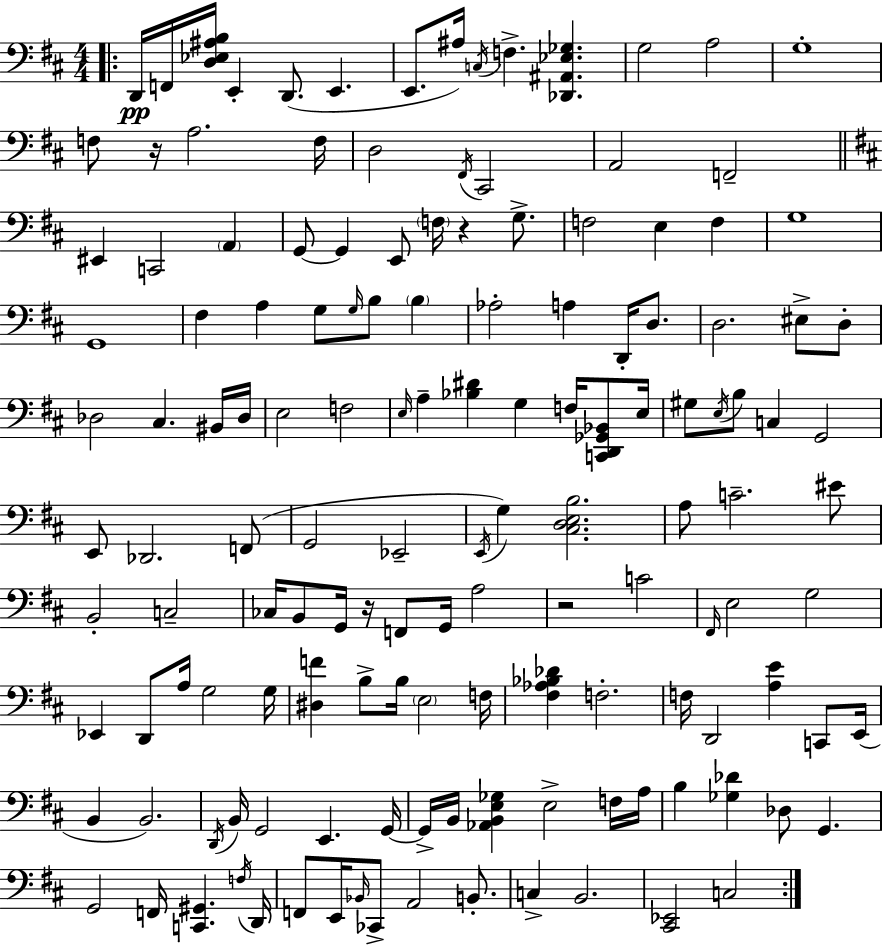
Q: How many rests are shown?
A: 4